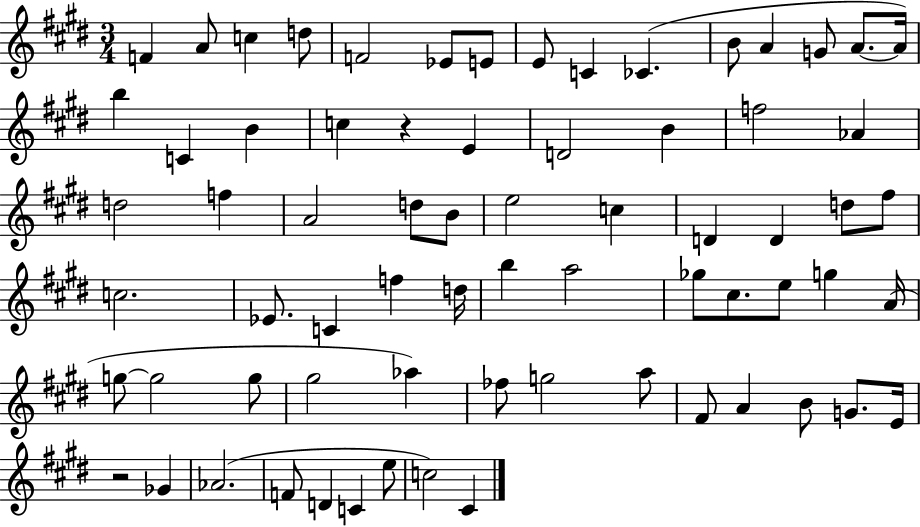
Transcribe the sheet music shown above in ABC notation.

X:1
T:
M:3/4
L:1/8
K:E
=F2 A =c2 =d | =F4 _E =E | E =C2 (_C3 | B A2 =G A3/2- A/2) |
b2 =C2 B2 | =c2 z2 E2 | =D4 B2 | =f4 _A2 |
=d4 =f2 | A4 =d B | e4 =c2 | =D2 =D2 =d f |
=c6 | _E3/2 =C2 =f2 =d/2 | b2 a4 | _g c3/2 e =g2 (A/2 |
=g- =g4 =g | g4 _a2) | _f =g4 a | F A2 B =G3/2 E/2 |
z4 _G2 | (_A6 | =F =D2 =C2 e | =c4) ^C2 |]